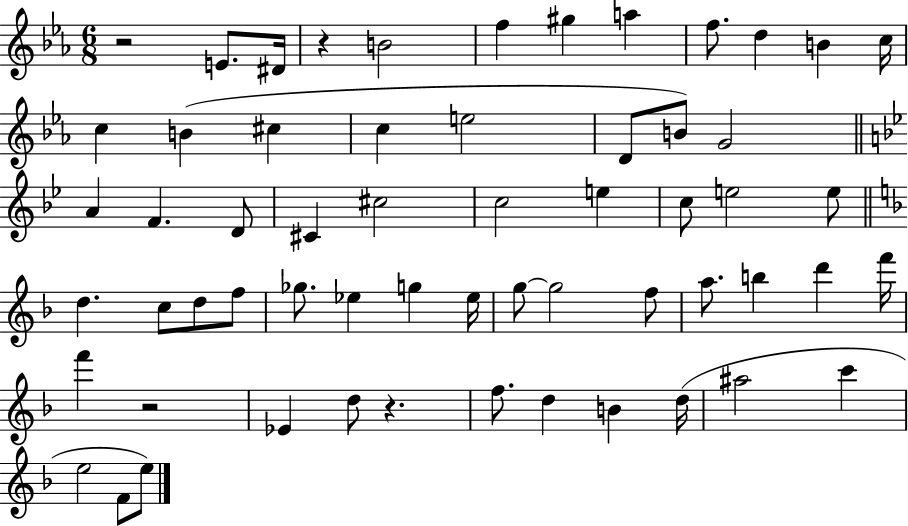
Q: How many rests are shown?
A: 4